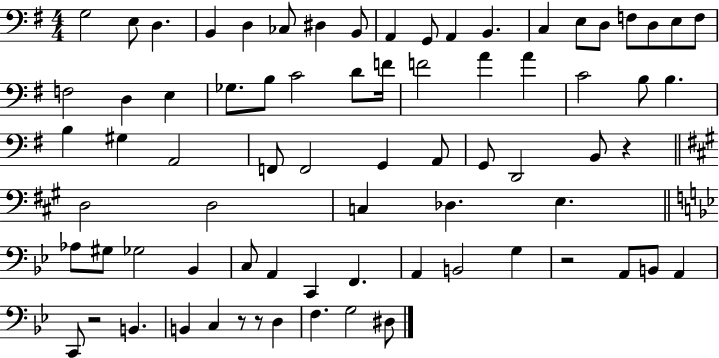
{
  \clef bass
  \numericTimeSignature
  \time 4/4
  \key g \major
  g2 e8 d4. | b,4 d4 ces8 dis4 b,8 | a,4 g,8 a,4 b,4. | c4 e8 d8 f8 d8 e8 f8 | \break f2 d4 e4 | ges8. b8 c'2 d'8 f'16 | f'2 a'4 a'4 | c'2 b8 b4. | \break b4 gis4 a,2 | f,8 f,2 g,4 a,8 | g,8 d,2 b,8 r4 | \bar "||" \break \key a \major d2 d2 | c4 des4. e4. | \bar "||" \break \key bes \major aes8 gis8 ges2 bes,4 | c8 a,4 c,4 f,4. | a,4 b,2 g4 | r2 a,8 b,8 a,4 | \break c,8 r2 b,4. | b,4 c4 r8 r8 d4 | f4. g2 dis8 | \bar "|."
}